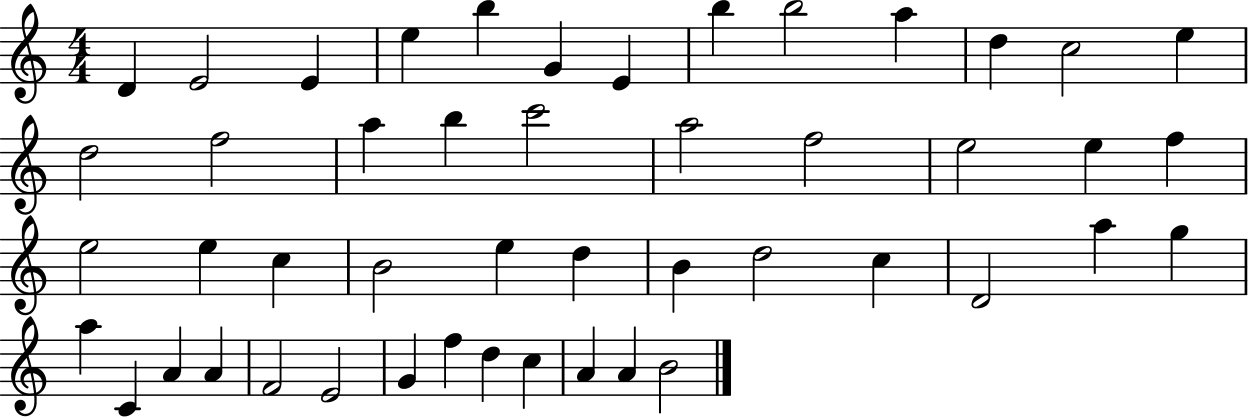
X:1
T:
M:4/4
L:1/8
K:C
D2 E4 E2 | e2 b2 G2 E2 | b2 b4 a2 | d2 c4 e2 |
d4 f4 | a2 b2 c'4 | a4 f4 | e4 e2 f2 |
e4 e2 c2 | B4 e2 d2 | B2 d4 c2 | D4 a2 g2 |
a2 C2 A2 A2 | F4 E4 | G2 f2 d2 c2 | A2 A2 B4 |]